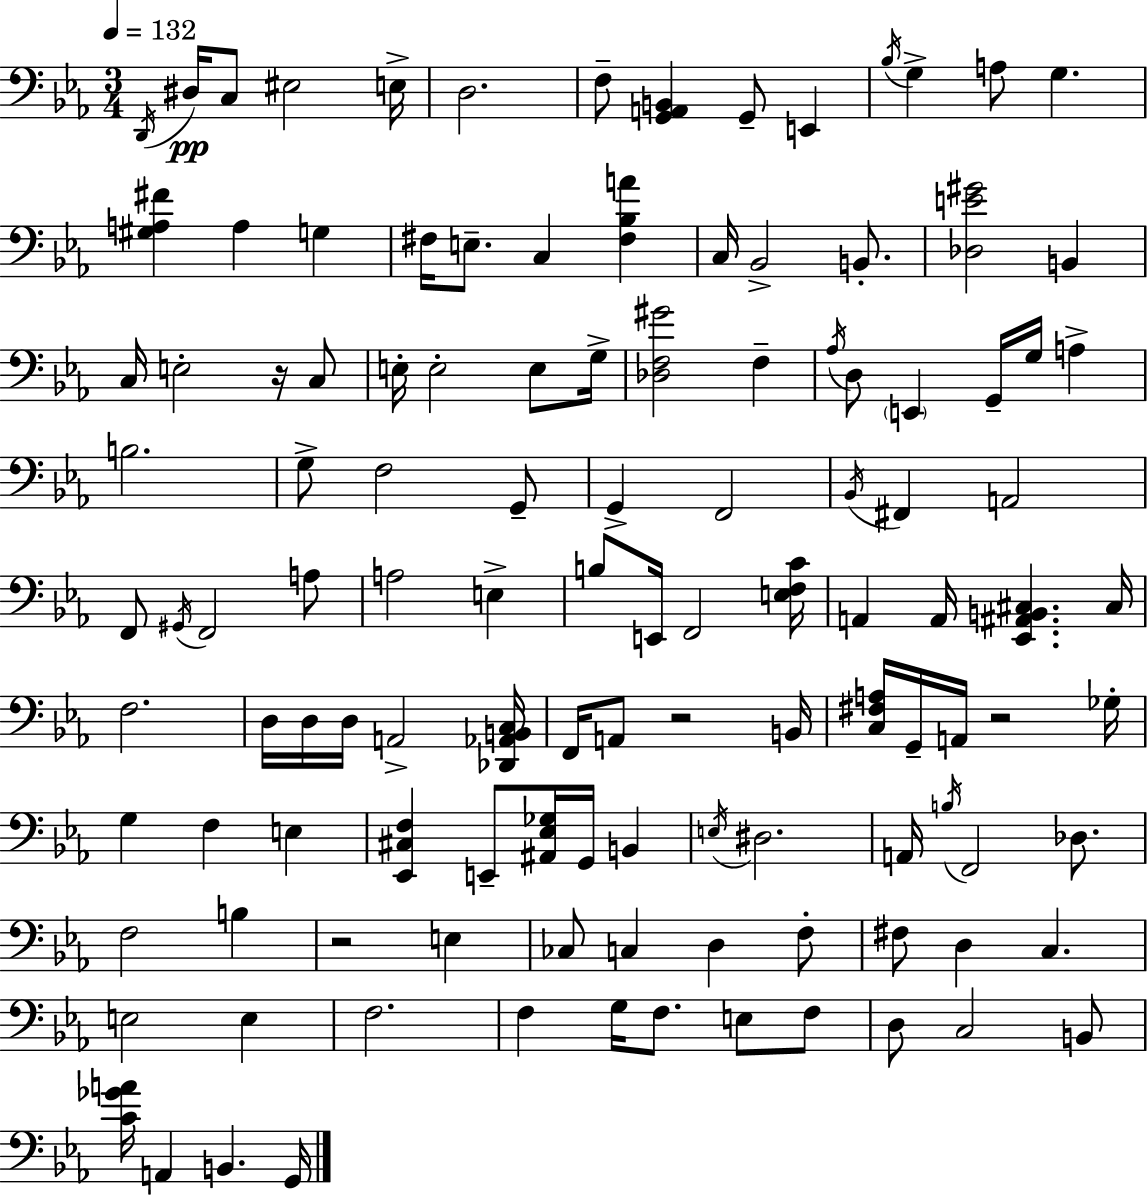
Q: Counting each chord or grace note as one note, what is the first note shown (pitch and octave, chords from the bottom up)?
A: D2